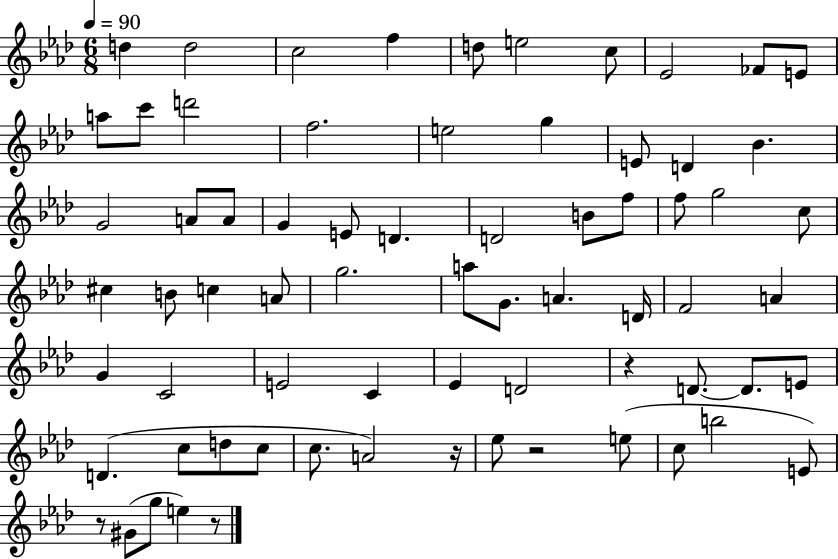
{
  \clef treble
  \numericTimeSignature
  \time 6/8
  \key aes \major
  \tempo 4 = 90
  d''4 d''2 | c''2 f''4 | d''8 e''2 c''8 | ees'2 fes'8 e'8 | \break a''8 c'''8 d'''2 | f''2. | e''2 g''4 | e'8 d'4 bes'4. | \break g'2 a'8 a'8 | g'4 e'8 d'4. | d'2 b'8 f''8 | f''8 g''2 c''8 | \break cis''4 b'8 c''4 a'8 | g''2. | a''8 g'8. a'4. d'16 | f'2 a'4 | \break g'4 c'2 | e'2 c'4 | ees'4 d'2 | r4 d'8.~ d'8. e'8 | \break d'4.( c''8 d''8 c''8 | c''8. a'2) r16 | ees''8 r2 e''8( | c''8 b''2 e'8) | \break r8 gis'8( g''8 e''4) r8 | \bar "|."
}